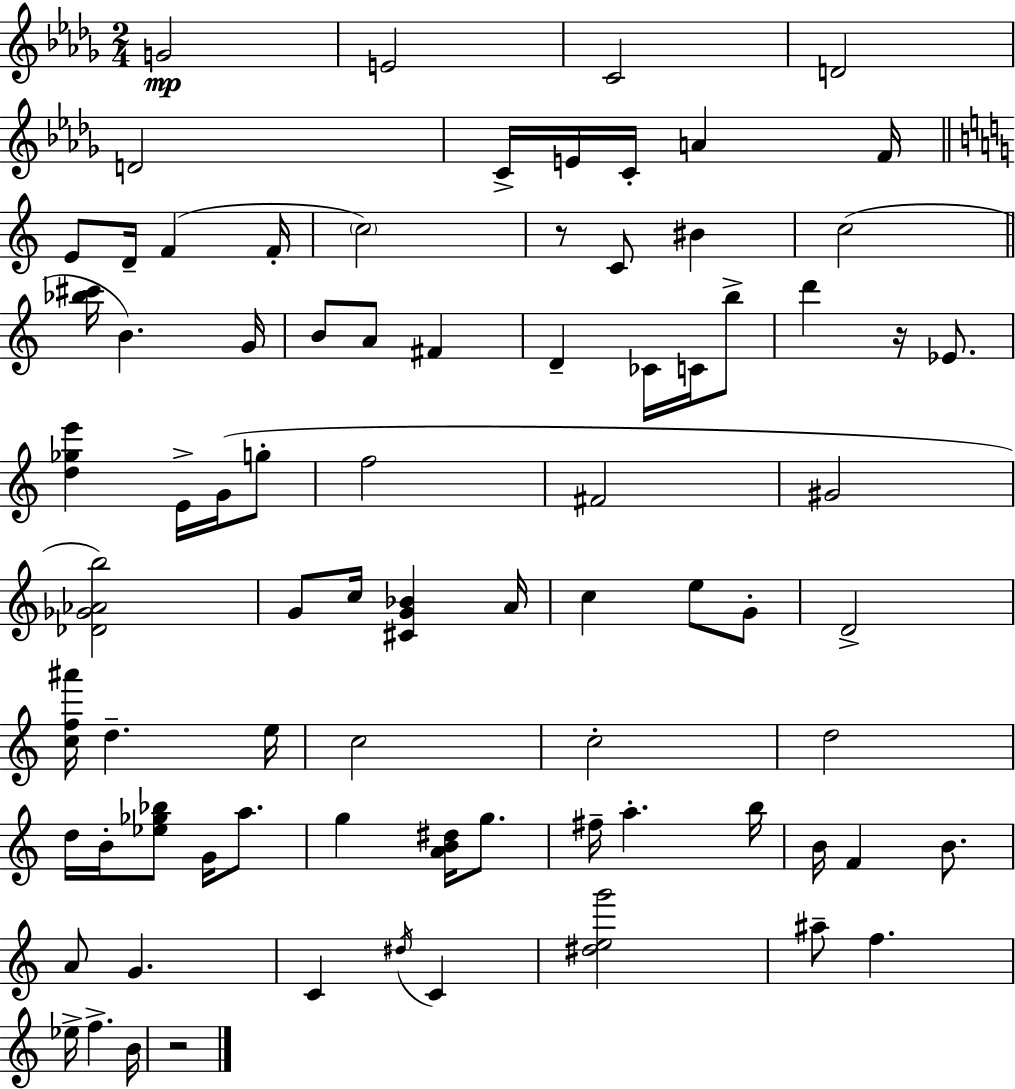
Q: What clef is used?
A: treble